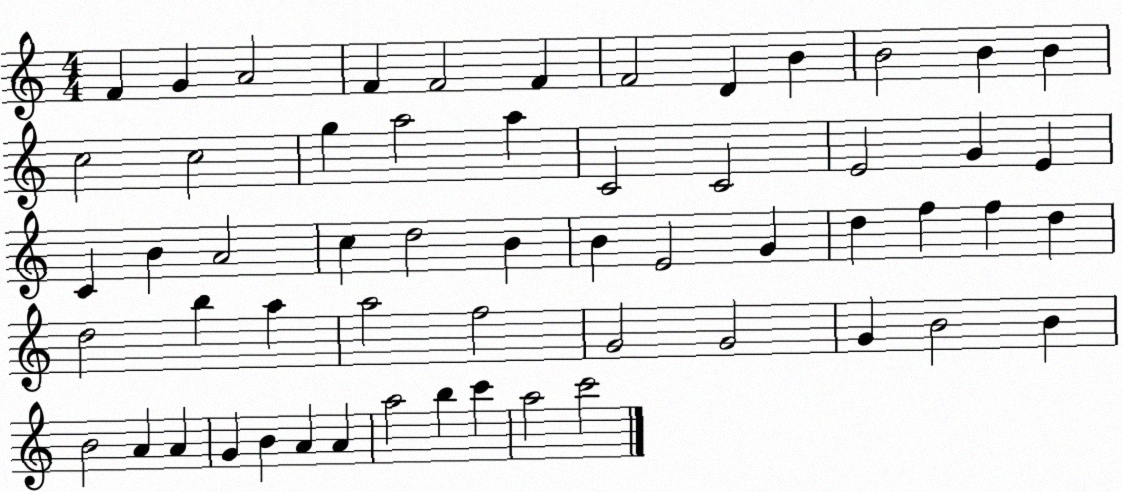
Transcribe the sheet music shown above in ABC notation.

X:1
T:
M:4/4
L:1/8
K:C
F2 G2 A4 | F2 F4 F2 | F4 D2 B2 | B4 B2 B2 |
c4 c4 | g2 a4 a2 | C4 C4 | E4 G2 E2 |
C2 B2 A4 | c2 d4 B2 | B2 E4 G2 | d2 f2 f2 d2 |
d4 b2 a2 | a4 f4 | G4 G4 | G2 B4 B2 |
B4 A2 A2 | G2 B2 A2 A2 | a4 b2 c'2 | a4 c'4 |]